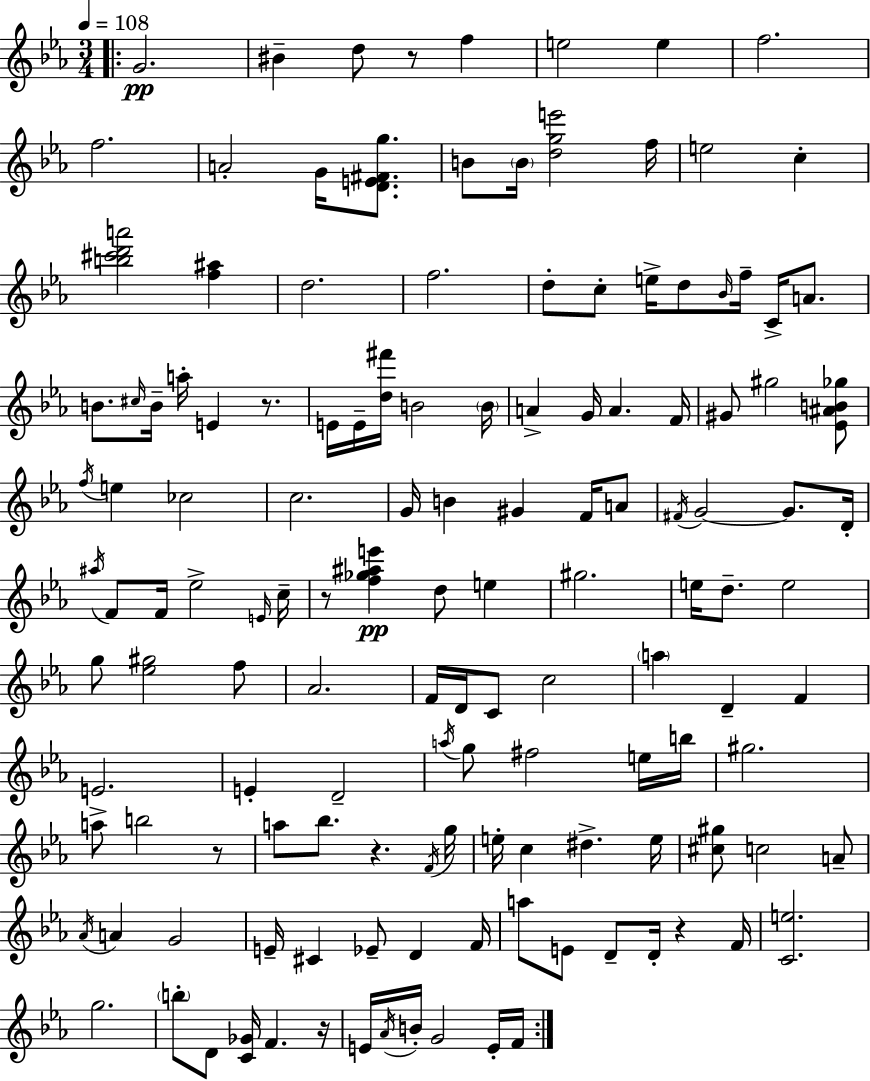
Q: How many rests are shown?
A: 7